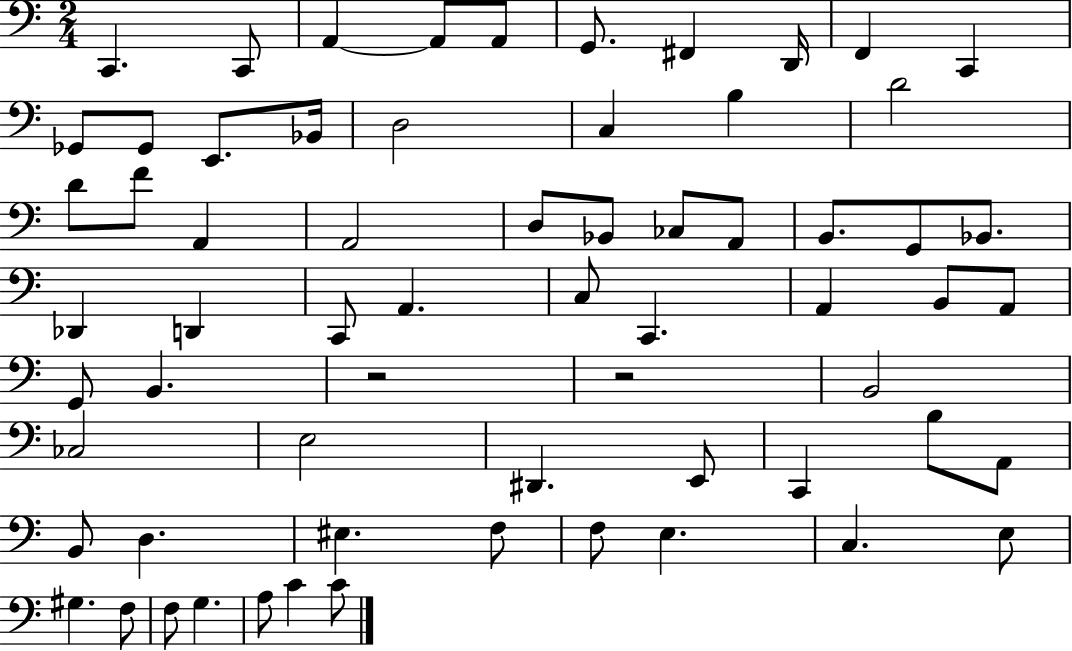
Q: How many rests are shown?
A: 2